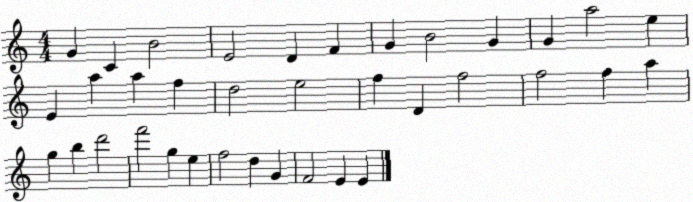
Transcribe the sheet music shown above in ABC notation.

X:1
T:
M:4/4
L:1/8
K:C
G2 C2 B4 | E4 D2 F2 | G2 B4 G2 | G2 a4 e2 |
E2 a2 a2 f2 | d4 e4 | f2 D2 f4 | f4 f2 a2 |
g2 b2 d'4 | f'4 g2 e2 | f4 d2 G2 | F4 E2 E2 |]